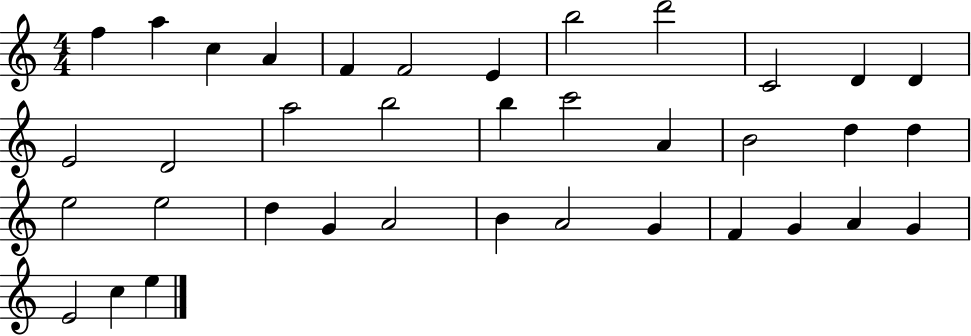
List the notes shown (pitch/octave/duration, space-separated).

F5/q A5/q C5/q A4/q F4/q F4/h E4/q B5/h D6/h C4/h D4/q D4/q E4/h D4/h A5/h B5/h B5/q C6/h A4/q B4/h D5/q D5/q E5/h E5/h D5/q G4/q A4/h B4/q A4/h G4/q F4/q G4/q A4/q G4/q E4/h C5/q E5/q